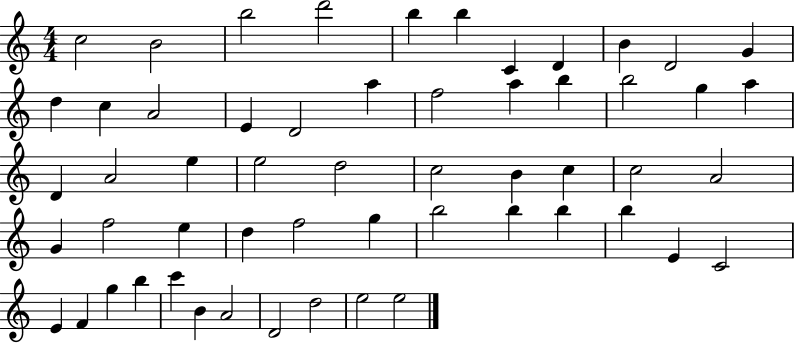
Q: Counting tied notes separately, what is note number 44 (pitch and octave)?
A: E4